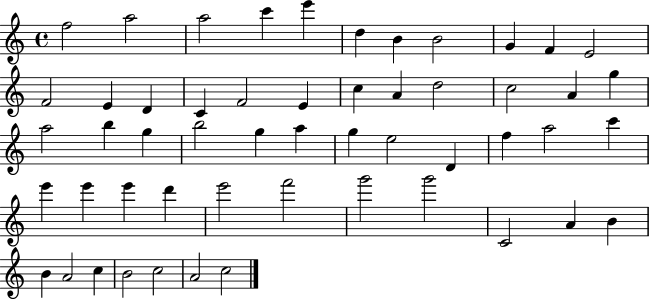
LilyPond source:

{
  \clef treble
  \time 4/4
  \defaultTimeSignature
  \key c \major
  f''2 a''2 | a''2 c'''4 e'''4 | d''4 b'4 b'2 | g'4 f'4 e'2 | \break f'2 e'4 d'4 | c'4 f'2 e'4 | c''4 a'4 d''2 | c''2 a'4 g''4 | \break a''2 b''4 g''4 | b''2 g''4 a''4 | g''4 e''2 d'4 | f''4 a''2 c'''4 | \break e'''4 e'''4 e'''4 d'''4 | e'''2 f'''2 | g'''2 g'''2 | c'2 a'4 b'4 | \break b'4 a'2 c''4 | b'2 c''2 | a'2 c''2 | \bar "|."
}